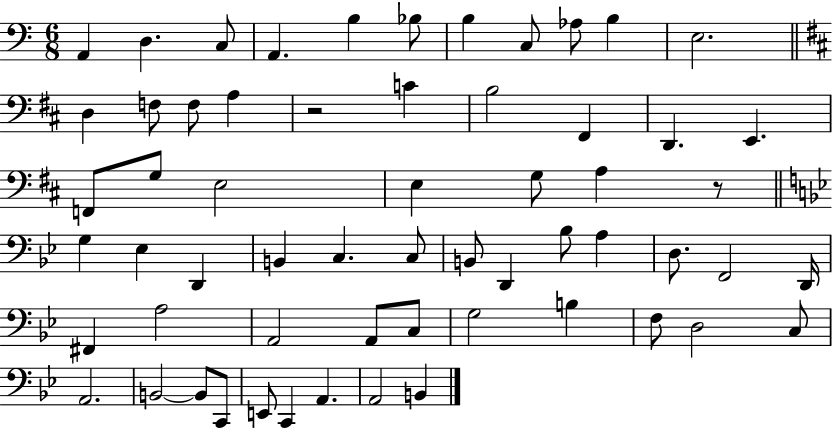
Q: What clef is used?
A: bass